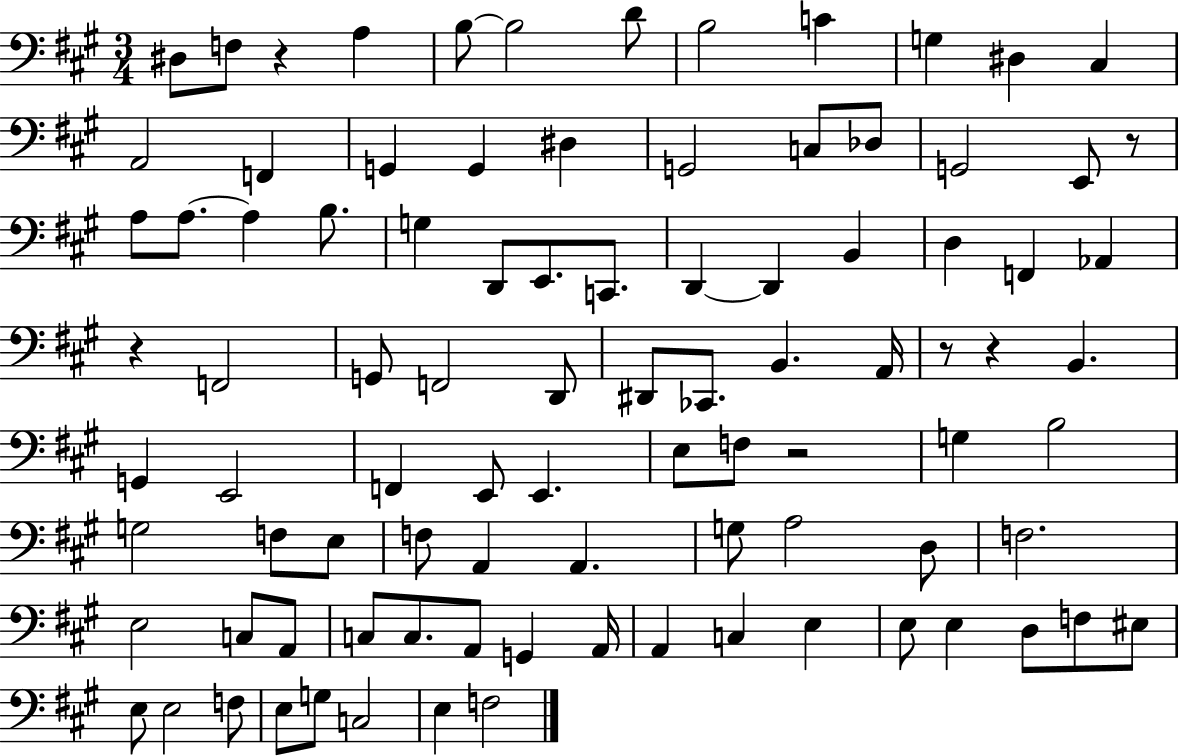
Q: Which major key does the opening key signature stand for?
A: A major